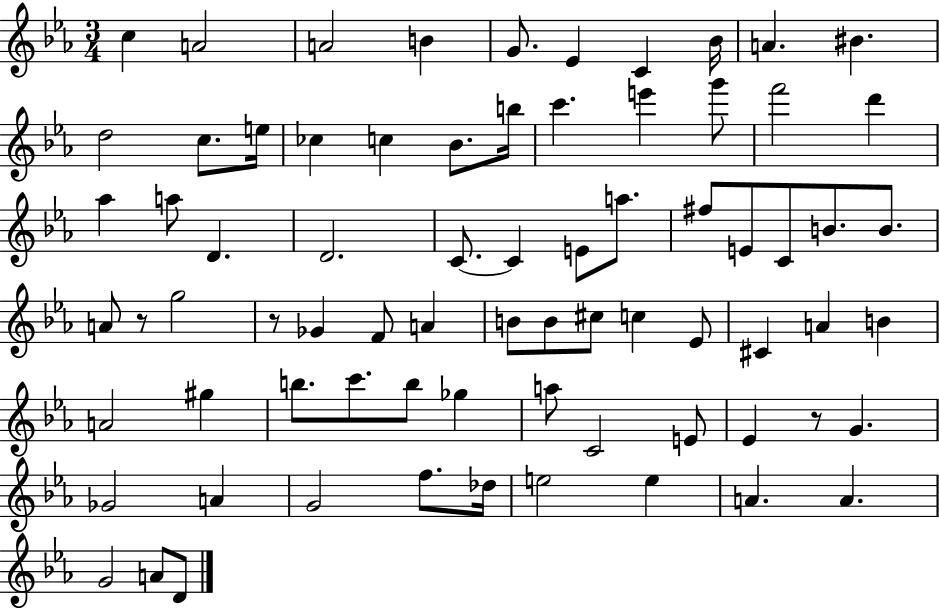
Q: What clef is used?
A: treble